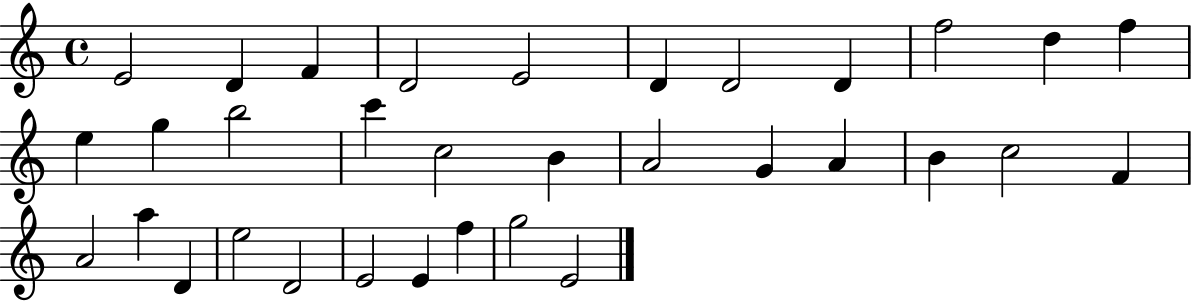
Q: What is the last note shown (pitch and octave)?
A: E4